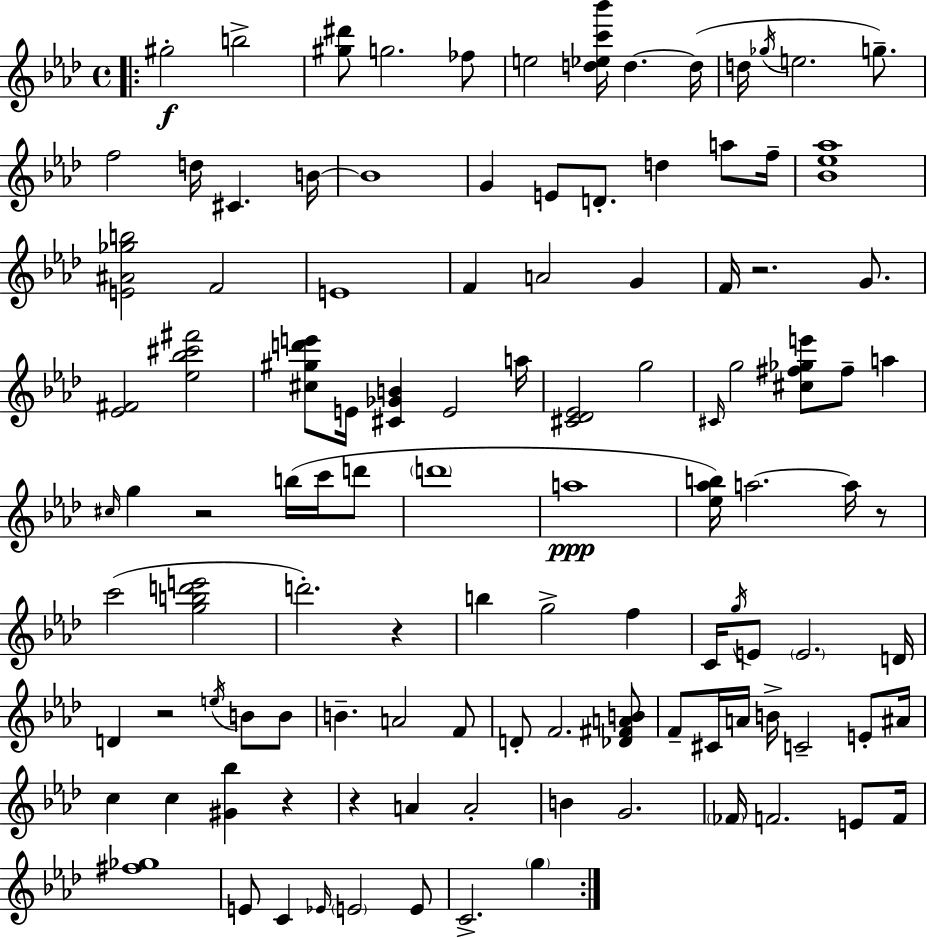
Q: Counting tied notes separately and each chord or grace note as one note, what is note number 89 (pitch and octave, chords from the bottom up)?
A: A4